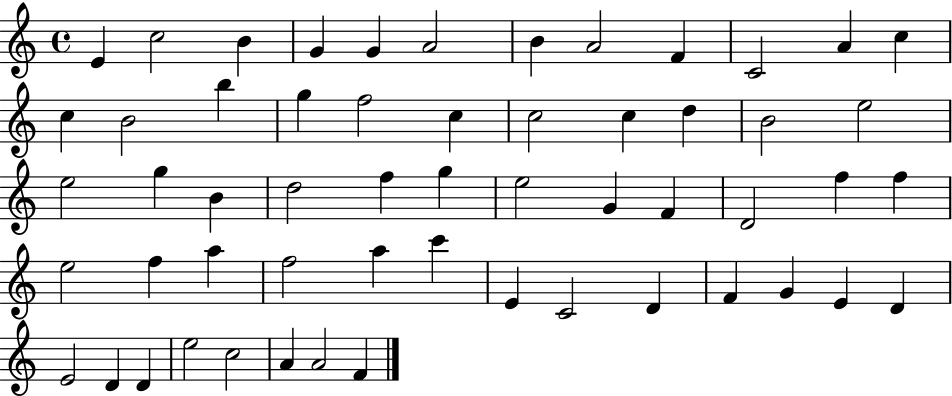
X:1
T:
M:C
L:1/8
K:C
E2 c4 B2 | G2 G2 A4 | B2 A4 F2 | C4 A2 c2 |
c2 B4 b2 | g2 f4 c2 | c4 c2 d2 | B4 e4 |
e4 g2 B2 | d4 f2 g2 | e4 G2 F2 | D4 f2 f2 |
e4 f2 a2 | f4 a2 c'2 | E2 C4 D2 | F2 G2 E2 D2 |
E4 D2 D2 | e4 c4 | A2 A4 F2 |]